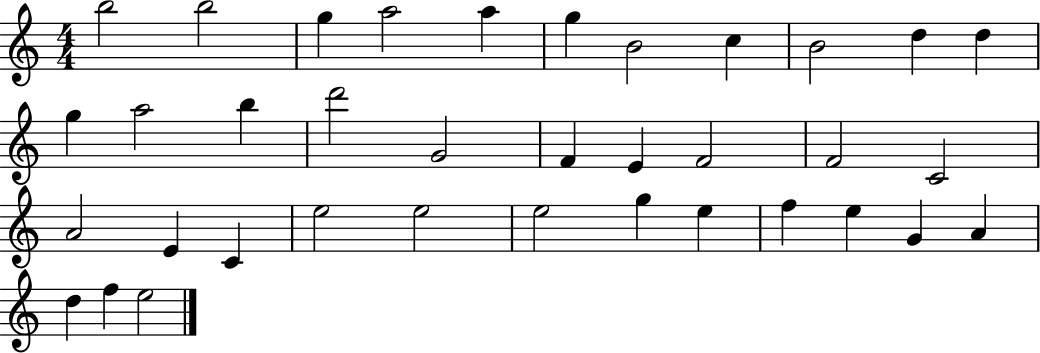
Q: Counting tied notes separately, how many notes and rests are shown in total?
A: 36